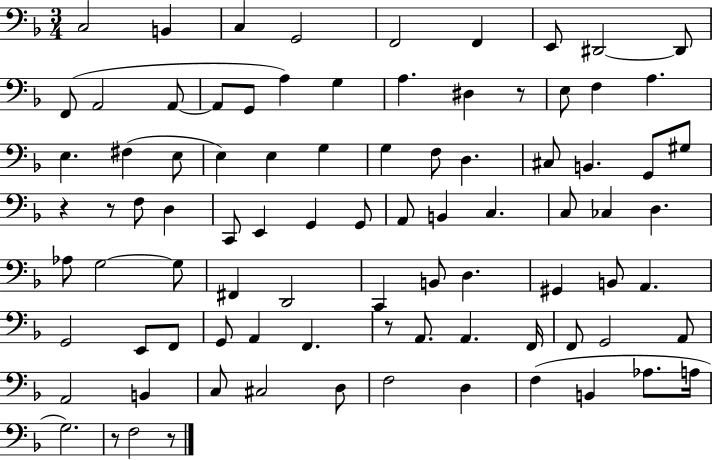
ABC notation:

X:1
T:
M:3/4
L:1/8
K:F clef=bass
C,4 =B,,2 | C,2 G,,4 | F,,4 F,,2 | E,, ^D,,4- ^D,, |
(F,, A,,4 A,,- | A,, G,, A,2) G,2 | A,3 ^D,2 z | E, F,2 A,3 |
E,3 (^F,2 E, | E,2) E,2 G,2 | G,2 F, D,3 | ^C, =B,,3 G,, ^G, |
z2 z F, D,2 | C,, E,,2 G,,2 G,, | A,, =B,,2 C,3 | C, _C,2 D,3 |
_A, G,4- G, | ^F,,2 D,,4 | C,,2 =B,, D,3 | ^G,,2 =B,, A,,3 |
G,,4 E,, F,, | G,, A,,2 F,,3 | z A,,3/2 A,,3 F,,/2 | F,, G,,4 A,, |
A,,4 =B,,2 | C, ^C,4 D, | F,4 D,2 | (F,2 =B,,2 _A,3/2 =A,/2 |
G,6) | z F,4 z |]